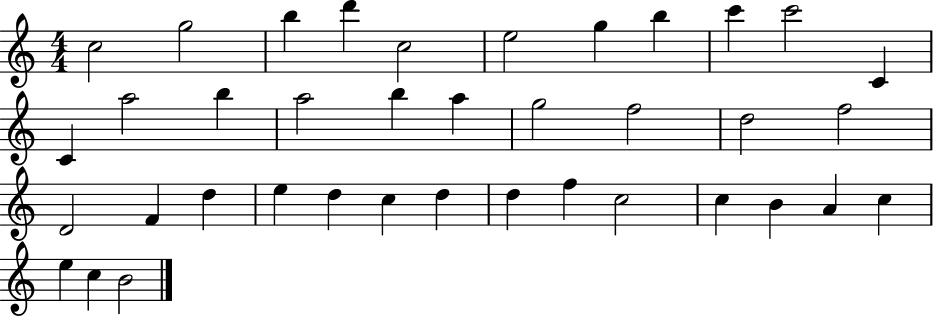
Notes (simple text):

C5/h G5/h B5/q D6/q C5/h E5/h G5/q B5/q C6/q C6/h C4/q C4/q A5/h B5/q A5/h B5/q A5/q G5/h F5/h D5/h F5/h D4/h F4/q D5/q E5/q D5/q C5/q D5/q D5/q F5/q C5/h C5/q B4/q A4/q C5/q E5/q C5/q B4/h